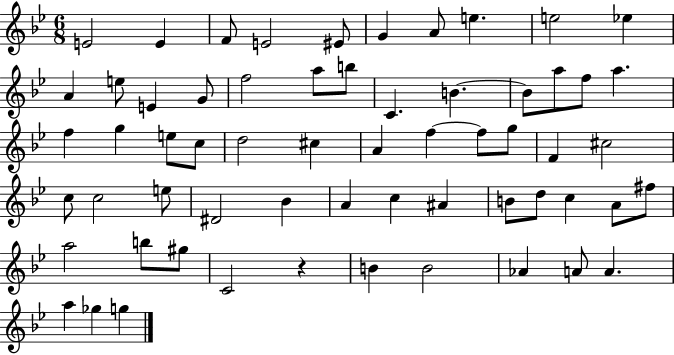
X:1
T:
M:6/8
L:1/8
K:Bb
=E4 =E2 | F =E4 ^E | G2 A =e3 | =e4 _e2 |
A2 =e =E2 G | f4 a =b | C3 =B3- | =B a f a3 |
f2 g2 =e c | d4 ^c2 | A2 f2- f g | F2 ^c4 |
c c4 =e | ^D4 B2 | A2 c2 ^A2 | =B d c2 A ^f |
a4 =b ^g | C4 z2 | =B2 =B4 | _A2 =A =A3 |
a2 _g2 =g2 |]